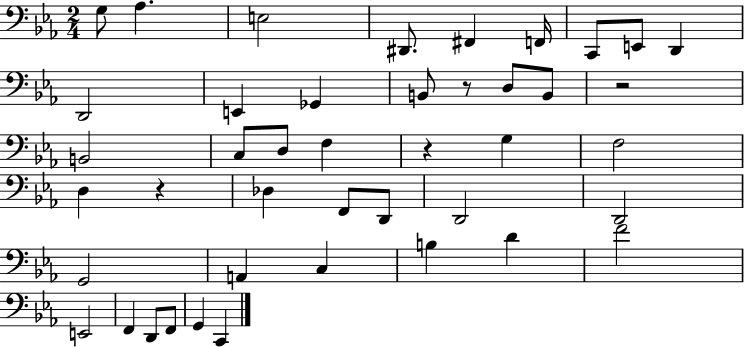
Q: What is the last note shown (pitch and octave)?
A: C2